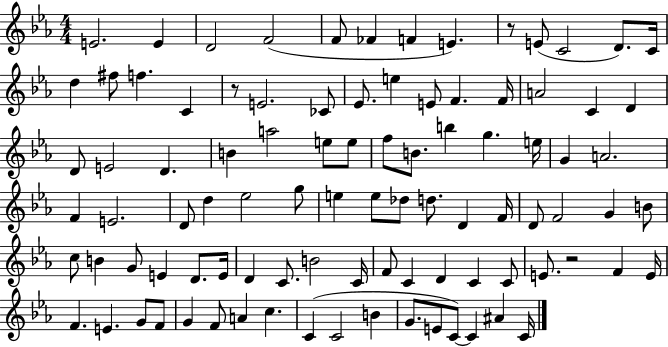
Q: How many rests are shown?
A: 3